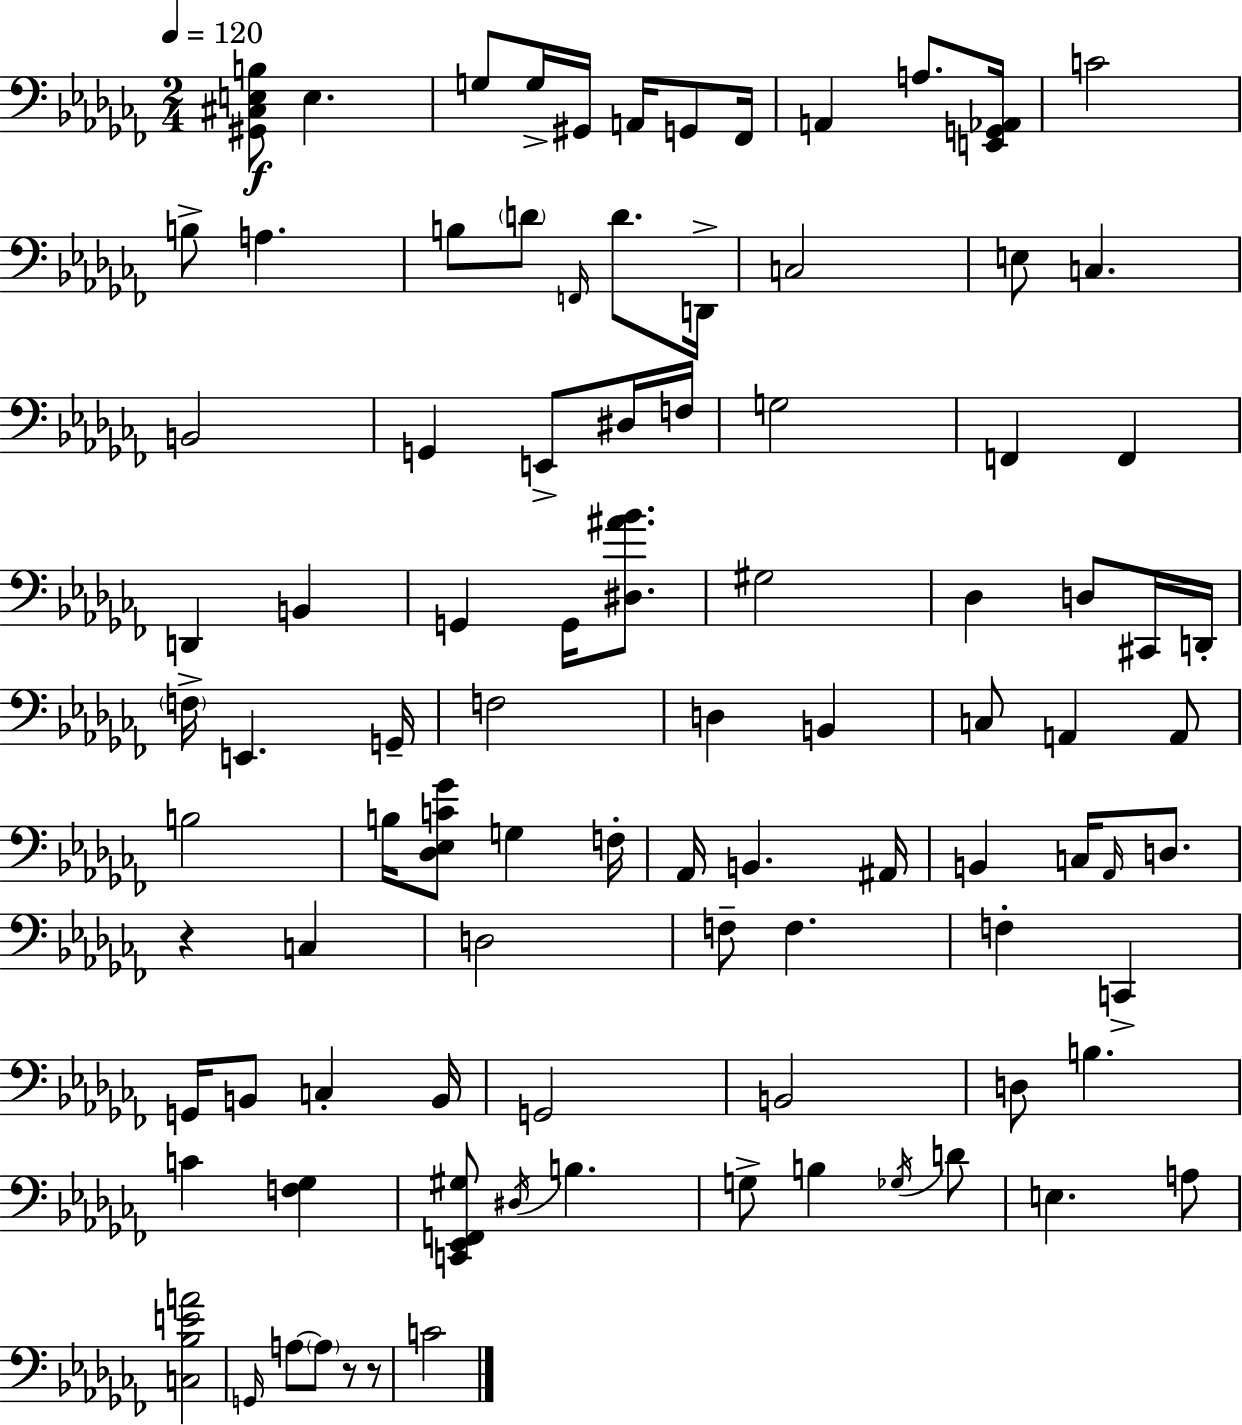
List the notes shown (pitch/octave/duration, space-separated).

[G#2,C#3,E3,B3]/e E3/q. G3/e G3/s G#2/s A2/s G2/e Fb2/s A2/q A3/e. [E2,G2,Ab2]/s C4/h B3/e A3/q. B3/e D4/e {F2/s} D4/e. D2/s C3/h E3/e C3/q. B2/h G2/q E2/e D#3/s F3/s G3/h F2/q F2/q D2/q B2/q G2/q G2/s [D#3,A#4,Bb4]/e. G#3/h Db3/q D3/e C#2/s D2/s F3/s E2/q. G2/s F3/h D3/q B2/q C3/e A2/q A2/e B3/h B3/s [Db3,Eb3,C4,Gb4]/e G3/q F3/s Ab2/s B2/q. A#2/s B2/q C3/s {Ab2/s} D3/e. R/q C3/q D3/h F3/e F3/q. F3/q C2/q G2/s B2/e C3/q B2/s G2/h B2/h D3/e B3/q. C4/q [F3,Gb3]/q [C2,Eb2,F2,G#3]/e {D#3/s} B3/q. G3/e B3/q {Gb3/s} D4/e E3/q. A3/e [C3,Bb3,E4,A4]/h {G2/s} A3/e A3/e R/e R/e C4/h